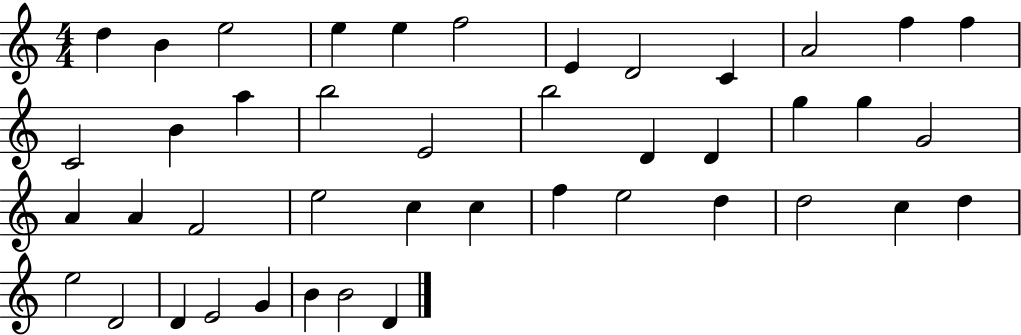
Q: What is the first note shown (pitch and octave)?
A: D5